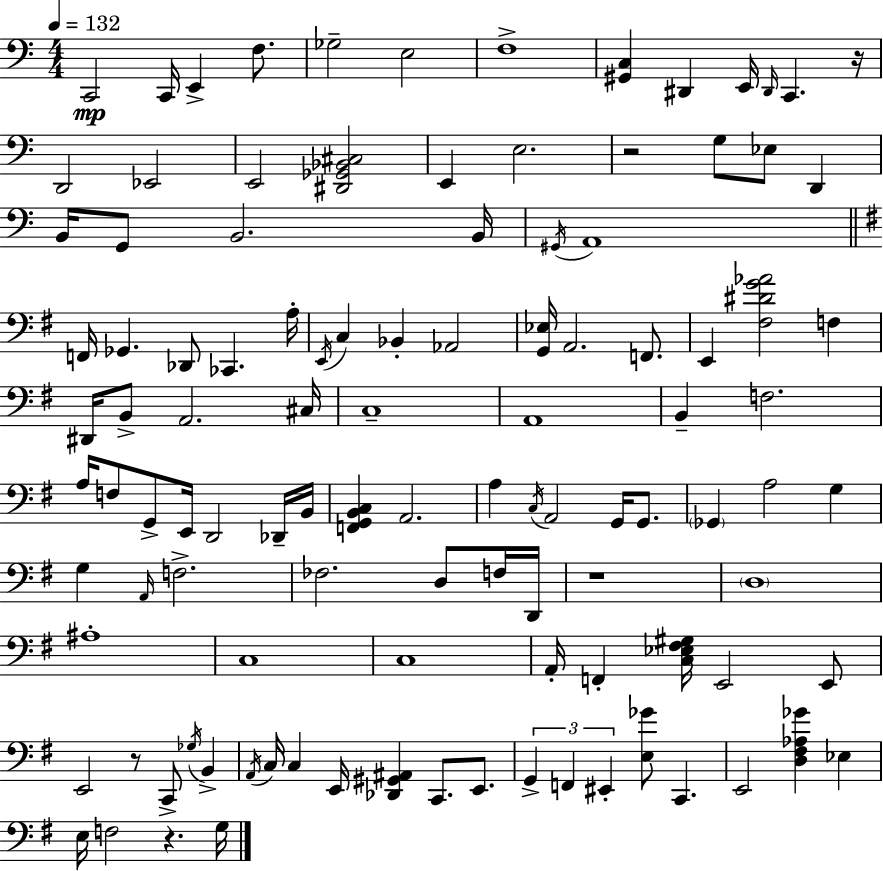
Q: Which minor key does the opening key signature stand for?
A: A minor